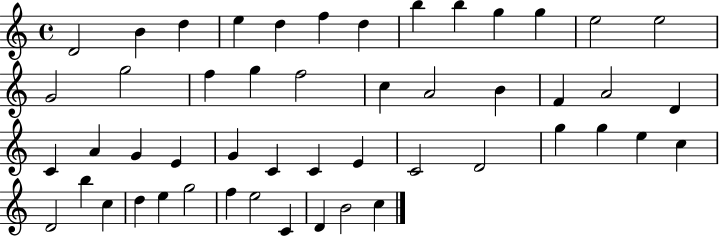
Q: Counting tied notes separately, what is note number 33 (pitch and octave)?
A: C4